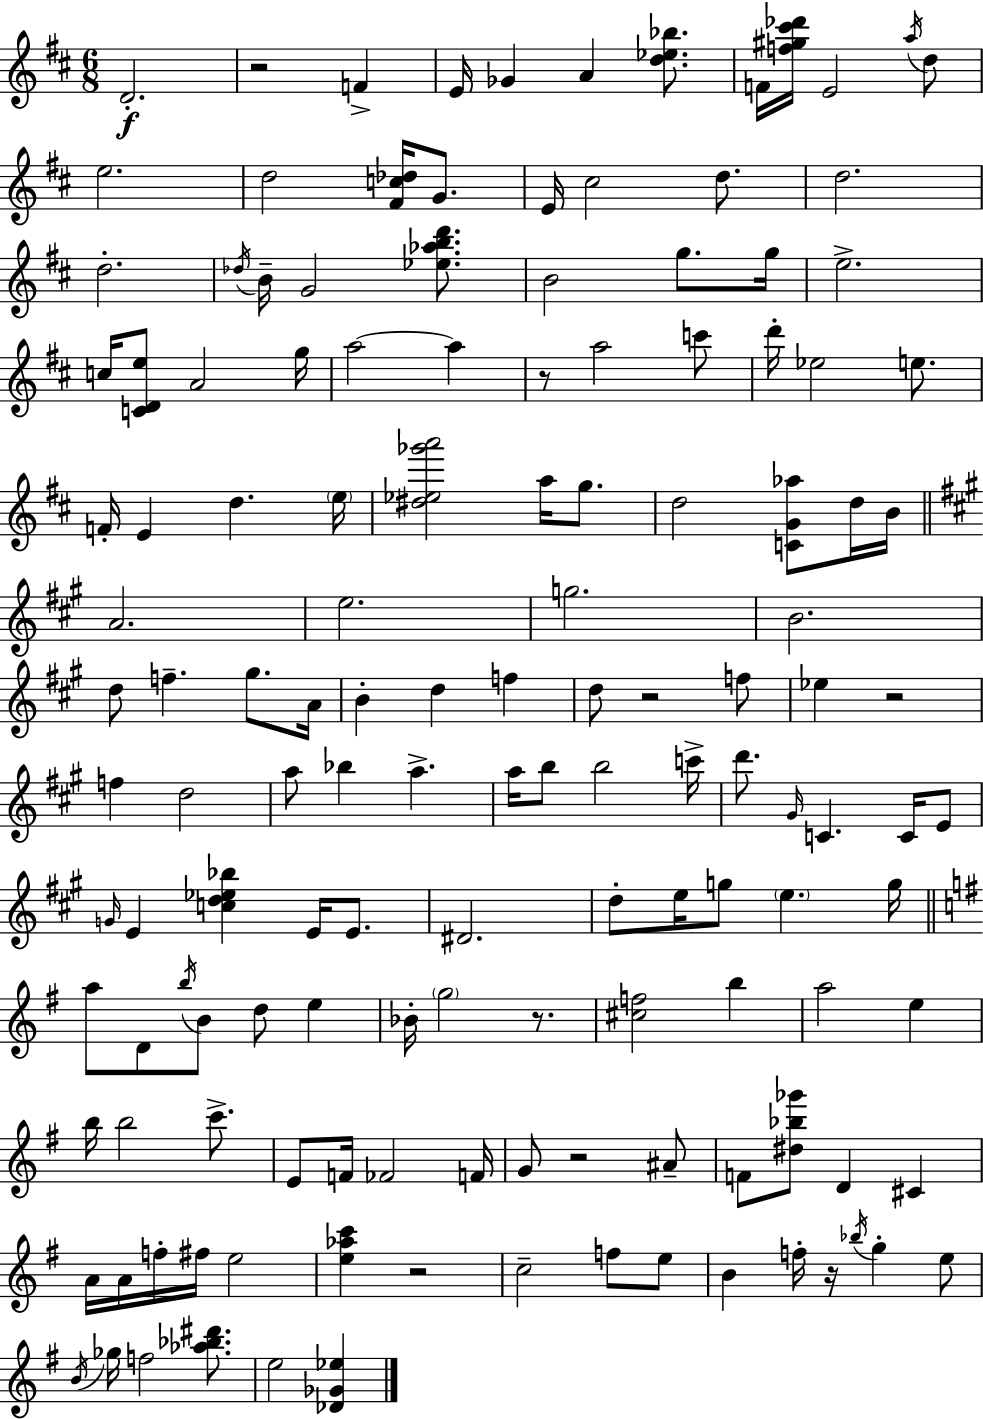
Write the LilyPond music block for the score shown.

{
  \clef treble
  \numericTimeSignature
  \time 6/8
  \key d \major
  d'2.-.\f | r2 f'4-> | e'16 ges'4 a'4 <d'' ees'' bes''>8. | f'16 <f'' gis'' cis''' des'''>16 e'2 \acciaccatura { a''16 } d''8 | \break e''2. | d''2 <fis' c'' des''>16 g'8. | e'16 cis''2 d''8. | d''2. | \break d''2.-. | \acciaccatura { des''16 } b'16-- g'2 <ees'' aes'' b'' d'''>8. | b'2 g''8. g''16 | e''2.-> | \break c''16 <c' d' e''>8 a'2 g''16 | a''2~ a''4 | r8 a''2 c'''8 | d'''16-. ees''2 e''8. | \break f'16-. e'4 d''4. \parenthesize e''16 | <dis'' ees'' ges''' a'''>2 a''16 g''8. | d''2 <c' g' aes''>8 d''16 b'16 | \bar "||" \break \key a \major a'2. | e''2. | g''2. | b'2. | \break d''8 f''4.-- gis''8. a'16 | b'4-. d''4 f''4 | d''8 r2 f''8 | ees''4 r2 | \break f''4 d''2 | a''8 bes''4 a''4.-> | a''16 b''8 b''2 c'''16-> | d'''8. \grace { gis'16 } c'4. c'16 e'8 | \break \grace { g'16 } e'4 <c'' d'' ees'' bes''>4 e'16 e'8. | dis'2. | d''8-. e''16 g''8 \parenthesize e''4. g''16 | \bar "||" \break \key e \minor a''8 d'8 \acciaccatura { b''16 } b'8 d''8 e''4 | bes'16-. \parenthesize g''2 r8. | <cis'' f''>2 b''4 | a''2 e''4 | \break b''16 b''2 c'''8.-> | e'8 f'16 fes'2 f'16 | g'8 r2 ais'8-- | f'8 <dis'' bes'' ges'''>8 d'4 cis'4 | \break a'16 a'16 f''16-. fis''16 e''2 | <e'' aes'' c'''>4 r2 | c''2-- f''8 e''8 | b'4 f''16-. r16 \acciaccatura { bes''16 } g''4-. e''8 | \break \acciaccatura { b'16 } ges''16 f''2 <aes'' bes'' dis'''>8. | e''2 <des' ges' ees''>4 | \bar "|."
}